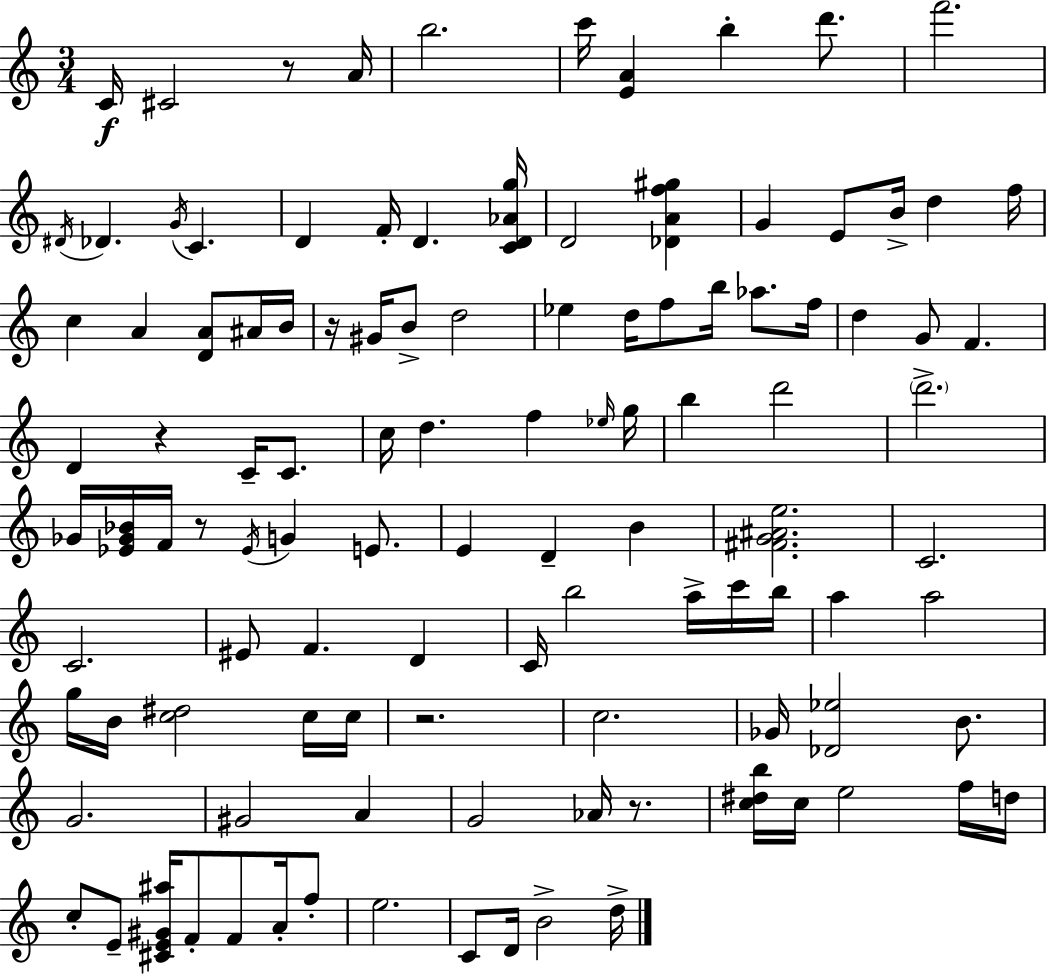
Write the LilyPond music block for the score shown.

{
  \clef treble
  \numericTimeSignature
  \time 3/4
  \key a \minor
  c'16\f cis'2 r8 a'16 | b''2. | c'''16 <e' a'>4 b''4-. d'''8. | f'''2. | \break \acciaccatura { dis'16 } des'4. \acciaccatura { g'16 } c'4. | d'4 f'16-. d'4. <c' d' aes' g''>16 | d'2 <des' a' f'' gis''>4 | g'4 e'8 b'16-> d''4 f''16 | \break c''4 a'4 <d' a'>8 ais'16 b'16 | r16 gis'16 b'8-> d''2 | ees''4 d''16 f''8 b''16 aes''8. f''16 | d''4 g'8 f'4. | \break d'4 r4 c'16-- c'8. | c''16 d''4. f''4 \grace { ees''16 } g''16 | b''4 d'''2 | \parenthesize d'''2.-> | \break ges'16 <ees' ges' bes'>16 f'16 r8 \acciaccatura { ees'16 } g'4 e'8. | e'4 d'4-- b'4 | <fis' g' ais' e''>2. | c'2. | \break c'2. | eis'8 f'4. d'4 | c'16 b''2 a''16-> c'''16 b''16 | a''4 a''2 | \break g''16 b'16 <c'' dis''>2 c''16 c''16 | r2. | c''2. | ges'16 <des' ees''>2 b'8. | \break g'2. | gis'2 a'4 | g'2 aes'16 r8. | <c'' dis'' b''>16 c''16 e''2 f''16 d''16 | \break c''8-. e'8-- <cis' e' gis' ais''>16 f'8-. f'8 a'16-. f''8-. | e''2. | c'8 d'16 b'2-> d''16-> | \bar "|."
}